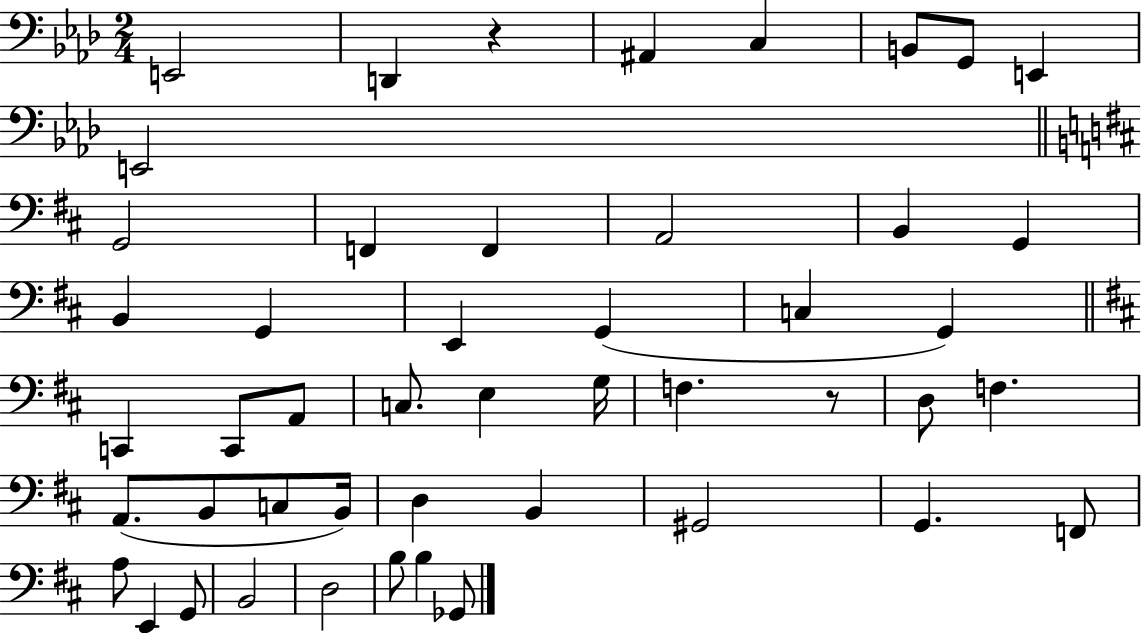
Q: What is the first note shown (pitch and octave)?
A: E2